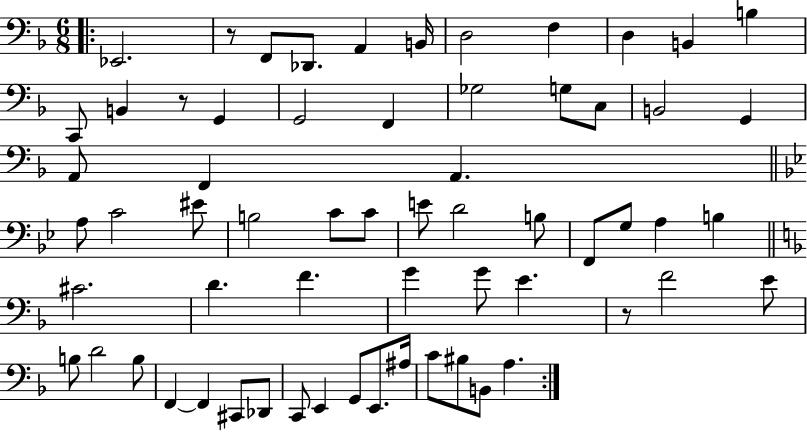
X:1
T:
M:6/8
L:1/8
K:F clef=bass
|: _E,,6 | z F,, _D,,3/2 A,,2 =B,,/2 | D,4 F,2 | D,2 =B,,2 =B,2 |
C,, =B,,2 z G,,2 | G,,4 F,,2 | _G,4 =G, C, | =B,,4 G,,2 |
A,, F,,2 A,,3 ||
K:Bb clef=bass
A, C4 ^E | =B,4 C C | =E D4 =B, | F,, G, A,2 =B,2 ||
K:F clef=bass
^C6 | D3 F3 | G2 G E3 | z F4 E |
=B, D4 =B, | F,,2- F,,2 ^C,, _D,, | C,, E,,2 G,, E,,3/2 ^A,/2 | C ^B, =B,, A,3 :|